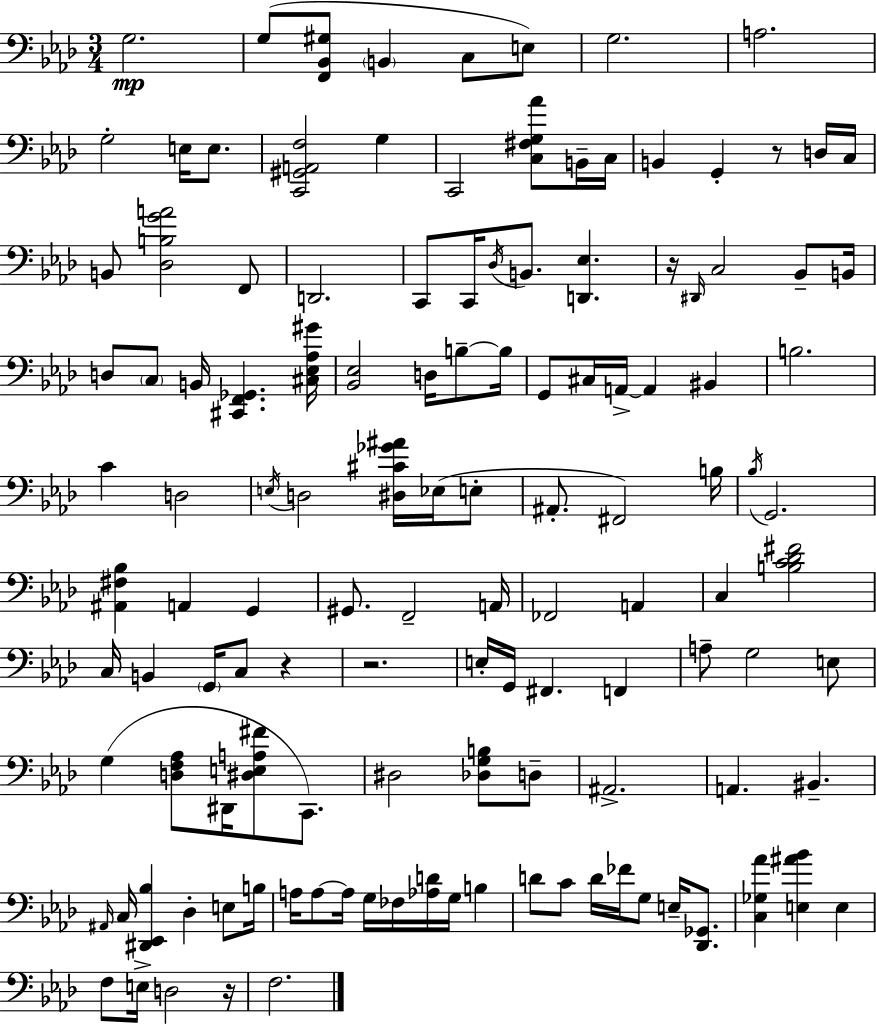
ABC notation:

X:1
T:
M:3/4
L:1/8
K:Fm clef=bass
!mp!G,6 | (G, [F,,B,,^G,] =B,,2 C, =E,) | G,6 | =A,6 |
.G,4 =E,/2 =E,3/2 | [C,,^G,,=A,,F,]4 =G,2 | C,,4 [C,^F,G,A] !tenuto!=B,,/2 C,/2 | =B,,2 .G,,2 z =D,/2 C,/2 |
=B,, [D,=B,G=A]4 F,, | =D,,6 | C,, C,,/2 {/D,/2} =B,,3/2 [=D,,E,]3 | z/2 {^D,,/2} C,4 !tenuto!B,, =B,,/2 |
=D, C, =B,,/2 [^C,,F,,_G,,]3 [^C,E,A,^G]/2 | [B,,E,]4 =D,/2 !tenuto!=B,- =B,/2 | G,, ^C,/2 !accent!=A,,/2- =A,,2 ^B,,2 | =B,6 |
C2 =D,4 | {/=E,/2} =D,4 [^D,^C_G^A]/2 (_E,/2 .=E, | .^A,,3/2 ^F,,4) =B,/2 | {/B,/2} G,,6 |
[^A,,^F,B,]2 =A,,2 G,,2 | ^G,,3/2 !tenuto!F,,4 =A,,/2 | _F,,4 =A,,2 | C,2 [=B,CD^F]4 |
C,/2 =B,,2 G,,/2 C, z2 | z6 | .=E,/2 G,,/2 ^F,,3 =F,,2 | !tenuto!=A, G,4 =E, |
(G,2 [=D,F,A,] ^D,,/2 [^D,=E,=A,^F] C,,3/2) | ^D,4 [_D,G,=B,] !tenuto!=D, | !accent!^A,,6 | =A,,3 !tenuto!^B,,3 |
{^A,,/2} C,/2 [^D,,E,,B,]2 ._D,2 =E, =B,/2 | =A,/2 =A,- =A,/2 G,/2 _F,/2 [_A,=D]/2 G,/2 =B,2 | =D C =D/2 _F/2 G, !tenuto!=E,/2 [_D,,_G,,]3/2 | [C,_G,A]2 [=E,^AB]2 =E,2 |
F, !accent!=E,/2 =D,4 z/2 | F,6 |]